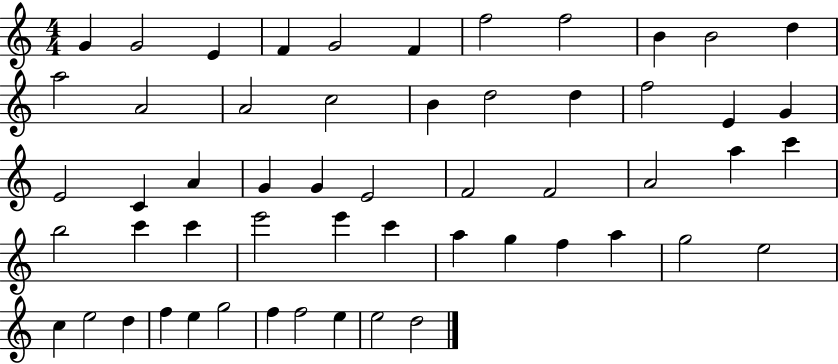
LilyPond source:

{
  \clef treble
  \numericTimeSignature
  \time 4/4
  \key c \major
  g'4 g'2 e'4 | f'4 g'2 f'4 | f''2 f''2 | b'4 b'2 d''4 | \break a''2 a'2 | a'2 c''2 | b'4 d''2 d''4 | f''2 e'4 g'4 | \break e'2 c'4 a'4 | g'4 g'4 e'2 | f'2 f'2 | a'2 a''4 c'''4 | \break b''2 c'''4 c'''4 | e'''2 e'''4 c'''4 | a''4 g''4 f''4 a''4 | g''2 e''2 | \break c''4 e''2 d''4 | f''4 e''4 g''2 | f''4 f''2 e''4 | e''2 d''2 | \break \bar "|."
}